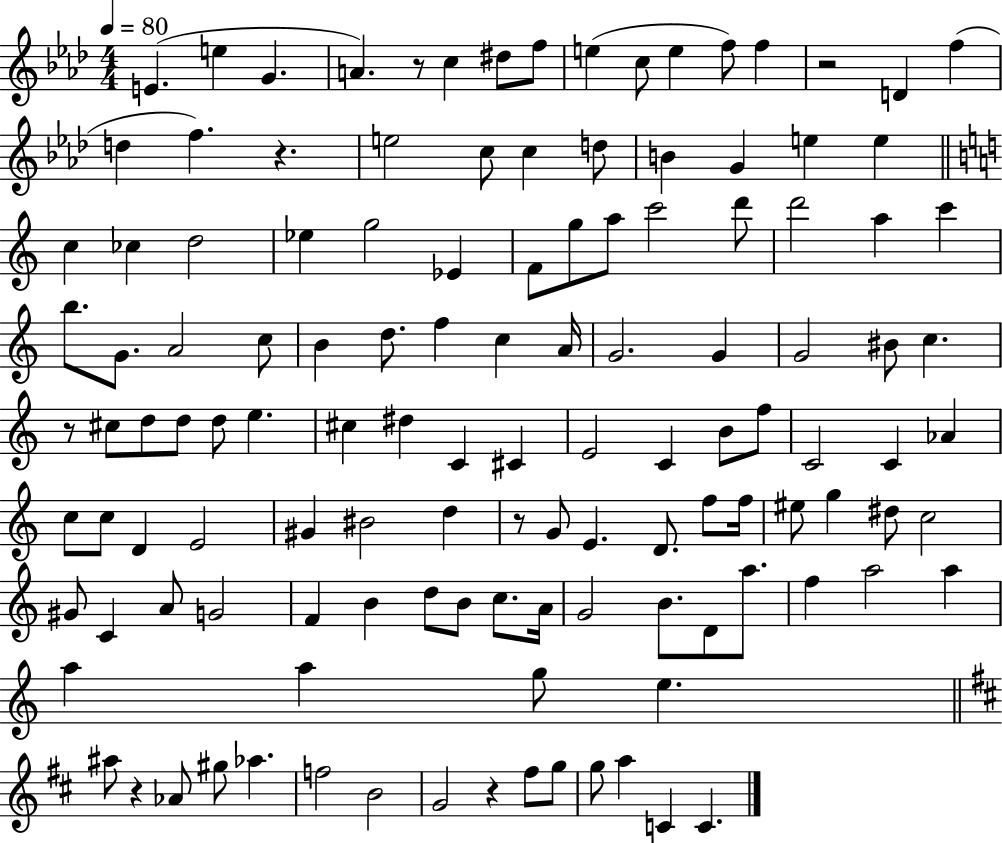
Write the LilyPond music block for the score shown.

{
  \clef treble
  \numericTimeSignature
  \time 4/4
  \key aes \major
  \tempo 4 = 80
  e'4.( e''4 g'4. | a'4.) r8 c''4 dis''8 f''8 | e''4( c''8 e''4 f''8) f''4 | r2 d'4 f''4( | \break d''4 f''4.) r4. | e''2 c''8 c''4 d''8 | b'4 g'4 e''4 e''4 | \bar "||" \break \key c \major c''4 ces''4 d''2 | ees''4 g''2 ees'4 | f'8 g''8 a''8 c'''2 d'''8 | d'''2 a''4 c'''4 | \break b''8. g'8. a'2 c''8 | b'4 d''8. f''4 c''4 a'16 | g'2. g'4 | g'2 bis'8 c''4. | \break r8 cis''8 d''8 d''8 d''8 e''4. | cis''4 dis''4 c'4 cis'4 | e'2 c'4 b'8 f''8 | c'2 c'4 aes'4 | \break c''8 c''8 d'4 e'2 | gis'4 bis'2 d''4 | r8 g'8 e'4. d'8. f''8 f''16 | eis''8 g''4 dis''8 c''2 | \break gis'8 c'4 a'8 g'2 | f'4 b'4 d''8 b'8 c''8. a'16 | g'2 b'8. d'8 a''8. | f''4 a''2 a''4 | \break a''4 a''4 g''8 e''4. | \bar "||" \break \key d \major ais''8 r4 aes'8 gis''8 aes''4. | f''2 b'2 | g'2 r4 fis''8 g''8 | g''8 a''4 c'4 c'4. | \break \bar "|."
}